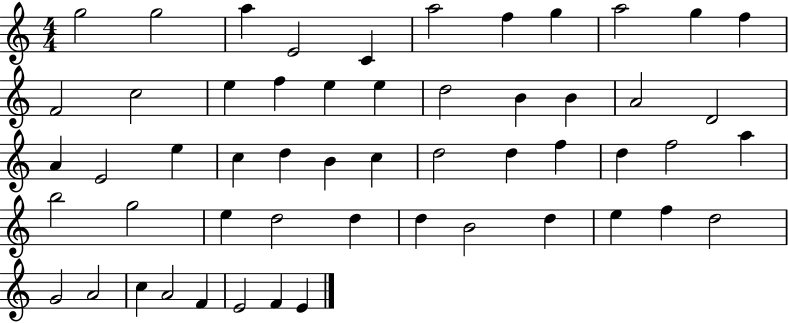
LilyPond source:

{
  \clef treble
  \numericTimeSignature
  \time 4/4
  \key c \major
  g''2 g''2 | a''4 e'2 c'4 | a''2 f''4 g''4 | a''2 g''4 f''4 | \break f'2 c''2 | e''4 f''4 e''4 e''4 | d''2 b'4 b'4 | a'2 d'2 | \break a'4 e'2 e''4 | c''4 d''4 b'4 c''4 | d''2 d''4 f''4 | d''4 f''2 a''4 | \break b''2 g''2 | e''4 d''2 d''4 | d''4 b'2 d''4 | e''4 f''4 d''2 | \break g'2 a'2 | c''4 a'2 f'4 | e'2 f'4 e'4 | \bar "|."
}